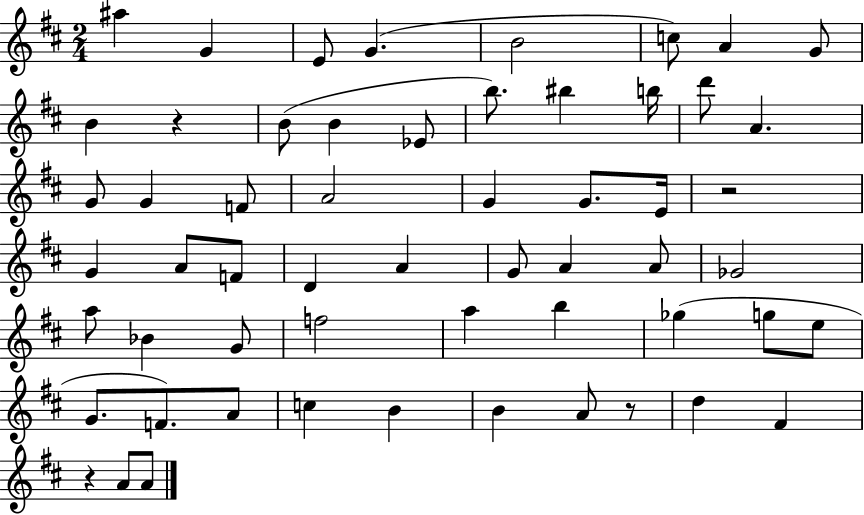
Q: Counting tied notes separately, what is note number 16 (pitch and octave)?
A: D6